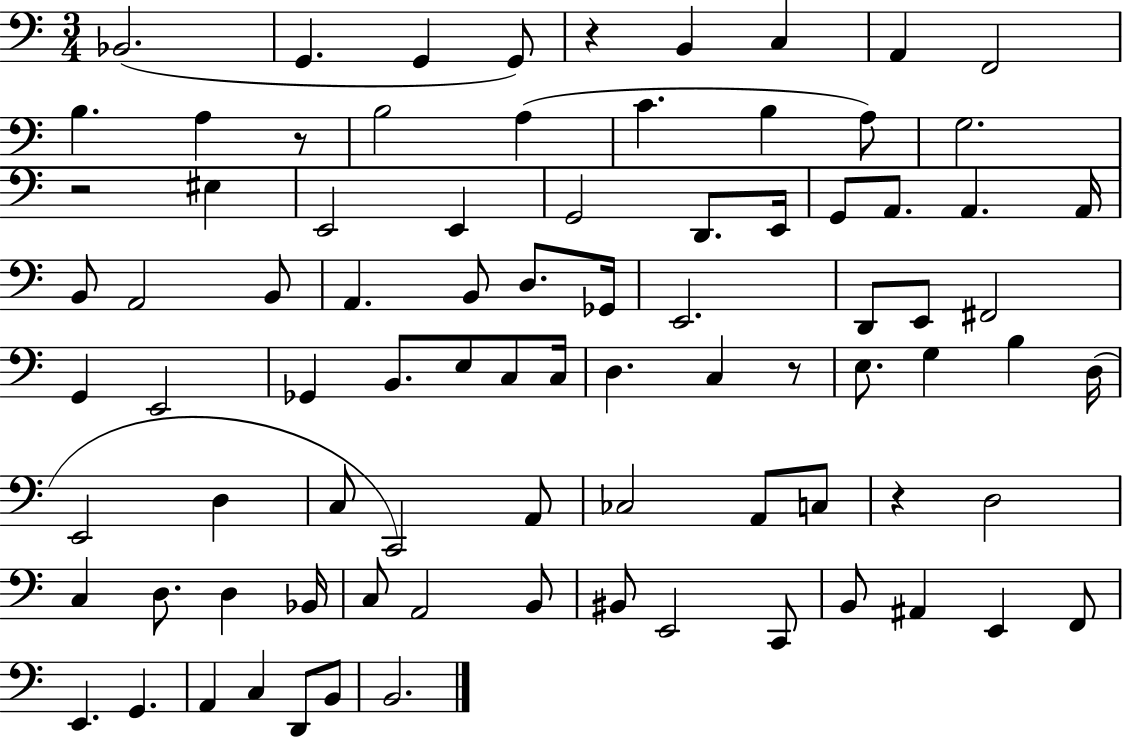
X:1
T:
M:3/4
L:1/8
K:C clef=bass
(_B,,6 | G,,3 G,,2 G,,) | z2 B,,2 C,2 | A,,2 F,,4 |
B,3 A,2 z | B,4 (A,2 | C3 B,2 A,) | G,6 |
z4 ^E,2 | E,,4 E,,2 | G,,4 D,,3/2 E,,/2 | G,, A,,3/2 A,,3 A,,/2 |
B,, A,,4 B,, | A,,3 B,, D,3/2 _G,,/2 | E,,6 | D,, E,, ^F,,4 |
G,,2 E,,4 | _G,,2 B,,3/2 E, C, C,/2 | D,3 C,2 z | E,3/2 G,2 B,2 (D,/2 |
E,,4 D,2 | C, C,,4) A,, | _C,4 A,, =C, | z2 D,4 |
C,2 D,3/2 D,2 _B,,/2 | C, A,,4 B,, | ^B,, E,,4 C,, | B,, ^A,,2 E,,2 F,, |
E,,3 G,,3 | A,,2 C,2 D,, B,, | B,,6 |]